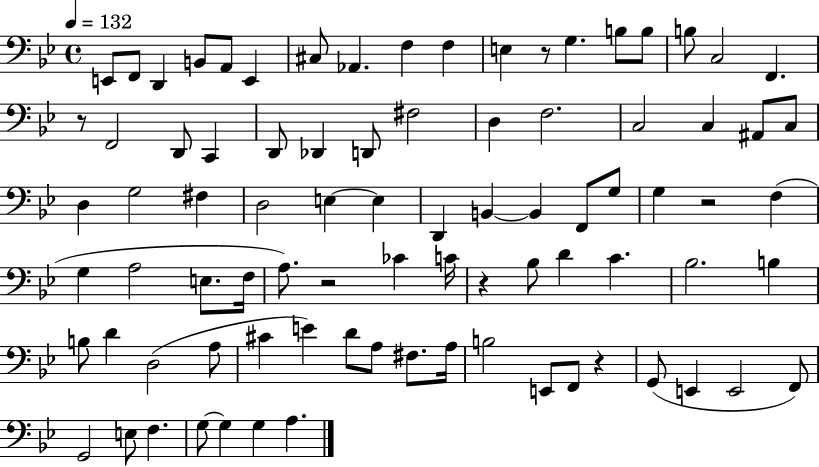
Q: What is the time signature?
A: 4/4